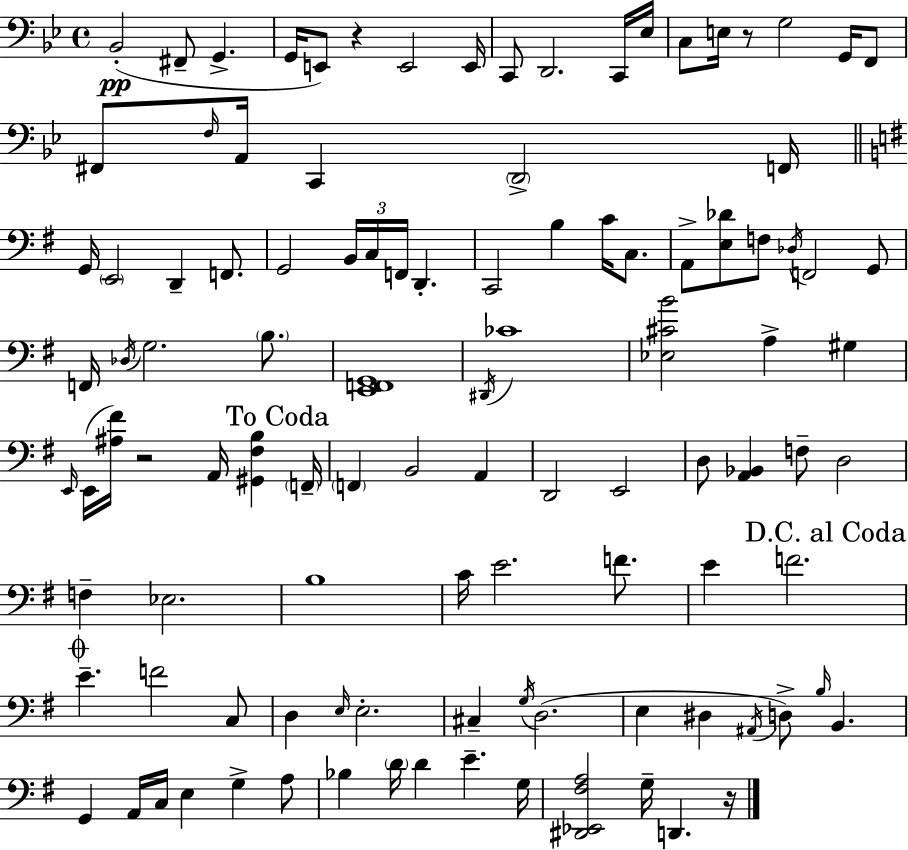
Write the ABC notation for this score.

X:1
T:
M:C
L:1/8
K:Gm clef=bass
(!pp!.B,,4 !tenuto!^F,, !accent!G,,3 | G,,/2 =E,,) z2 =E,,4 =E,,/2 | C,, D,,6 C,,/2 E,/2 | C, =E,/2 z G,4 G,,/2 F,, |
^F,, {=F,/2} A,,/2 C,,2 !accent!D,,4 =F,,/2 ||
K:Em clef=bass
G,,/2 E,,4 !tenuto!D,,2 =F,,3/2 | G,,4 (3B,,/2 C,/2 =F,,/2 .D,,3 | C,,4 B,2 C/2 C,3/2 | !accent!A,, [E,_D] =F, {/_D,/2} =F,,4 G,, |
=F,,/2 {/_D,/2} G,6 B,3/2 | [E,,=F,,G,,]8 | {/^D,,/2} _C8 | [_E,^CB]4 !accent!A,2 ^G,2 |
{E,,/2} (E,,/2 [^A,F]/2) z4 =A,,/2 [^G,,F,B,]2 !tenuto!=F,,/2 "^To Coda"| =F,,2 B,,4 A,,2 | D,,4 E,,4 | D, [A,,_B,,]2 !tenuto!=F, D,4 |
!tenuto!=F,2 _E,6 | B,8 | C/2 E6 =F3/2 | E2 =F6 "^D.C. al Coda"|
!coda!!tenuto!E3 =F4 C, | D,2 {E,/2} .E,6 | !tenuto!^C,2 {/G,/2} (D,6 | E,2 ^D,2 {/^A,,/2} !accent!=D,) {B,/2} B,,3 |
G,,2 A,,/2 C,/2 E,2 !accent!G,2 A, | _B,2 D/2 D2 !tenuto!E3 G,/2 | [^D,,_E,,F,A,]4 !tenuto!G,/2 =D,,3 z/2 |]